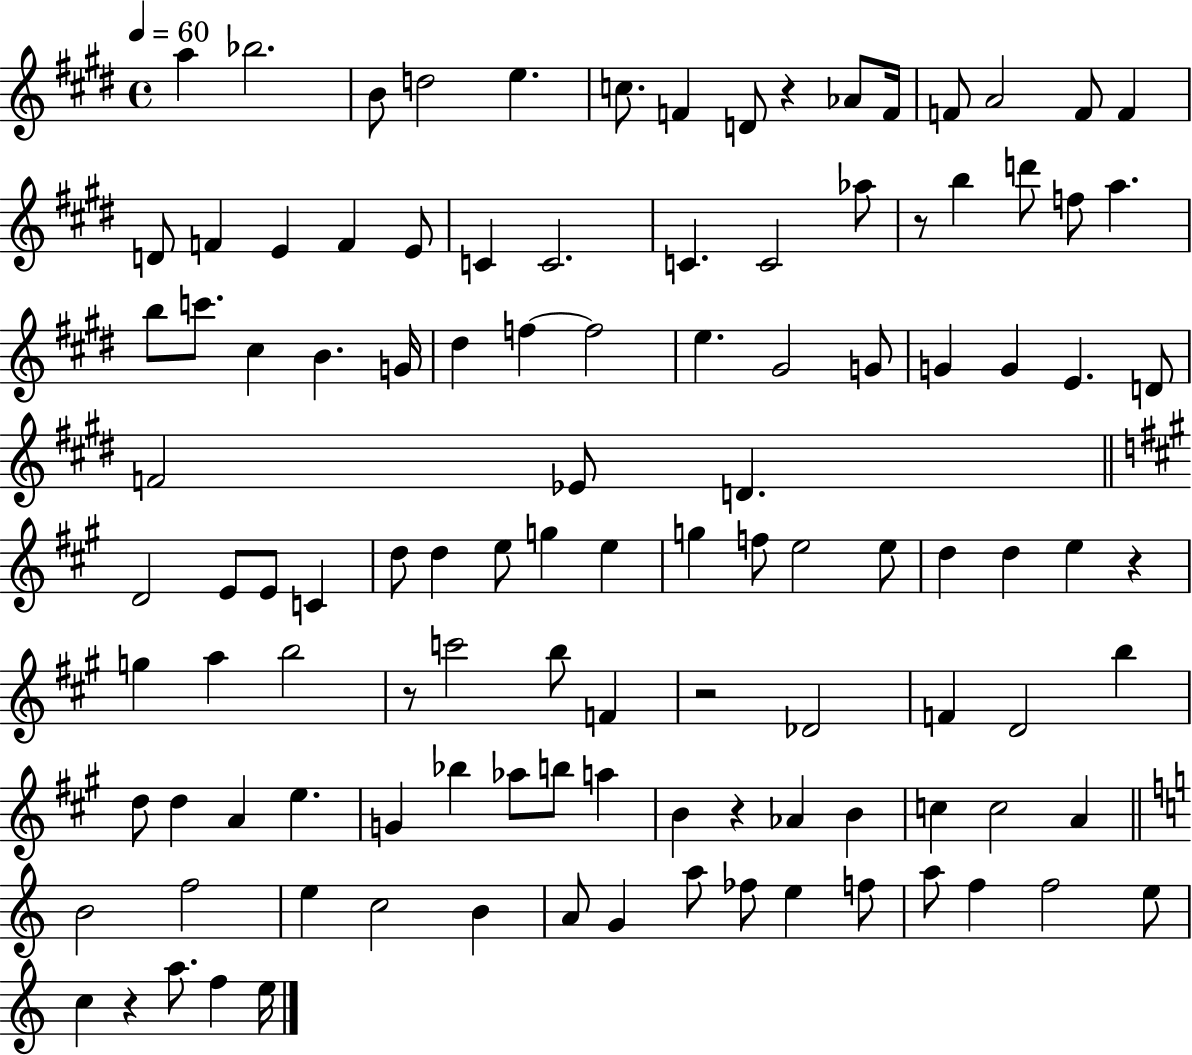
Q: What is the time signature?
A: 4/4